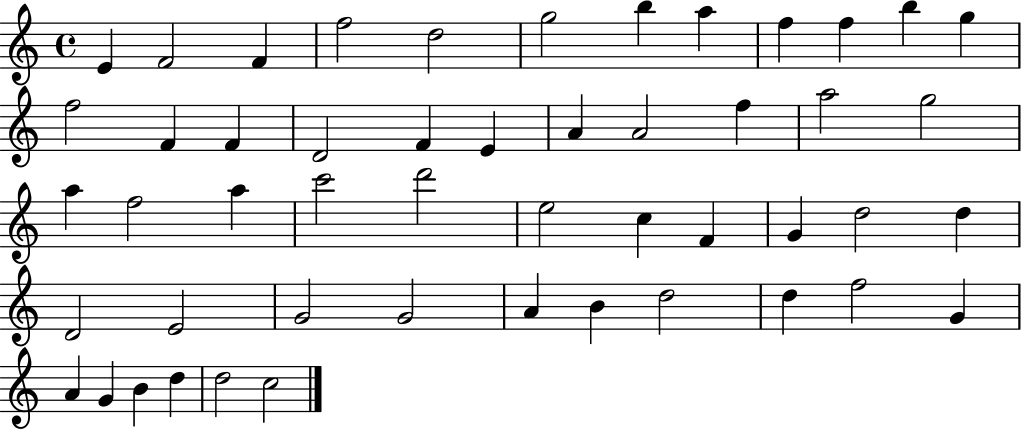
{
  \clef treble
  \time 4/4
  \defaultTimeSignature
  \key c \major
  e'4 f'2 f'4 | f''2 d''2 | g''2 b''4 a''4 | f''4 f''4 b''4 g''4 | \break f''2 f'4 f'4 | d'2 f'4 e'4 | a'4 a'2 f''4 | a''2 g''2 | \break a''4 f''2 a''4 | c'''2 d'''2 | e''2 c''4 f'4 | g'4 d''2 d''4 | \break d'2 e'2 | g'2 g'2 | a'4 b'4 d''2 | d''4 f''2 g'4 | \break a'4 g'4 b'4 d''4 | d''2 c''2 | \bar "|."
}